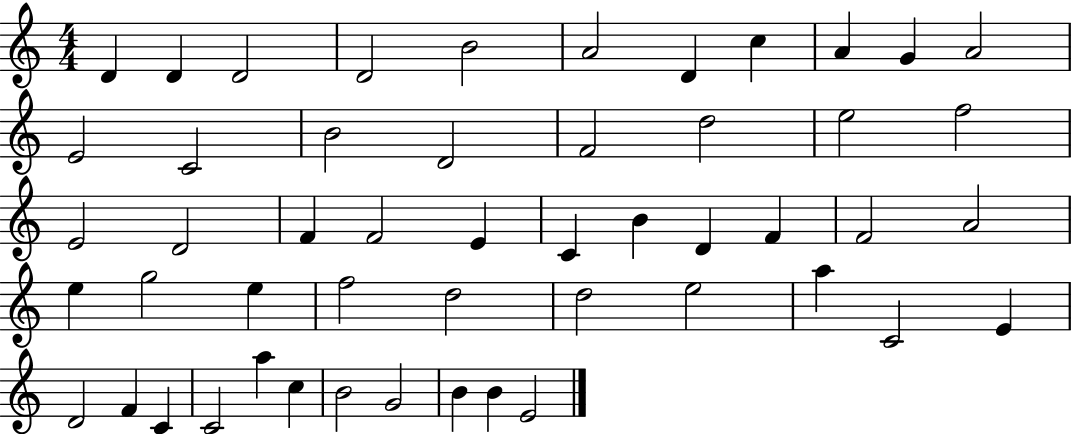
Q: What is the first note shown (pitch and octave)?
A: D4